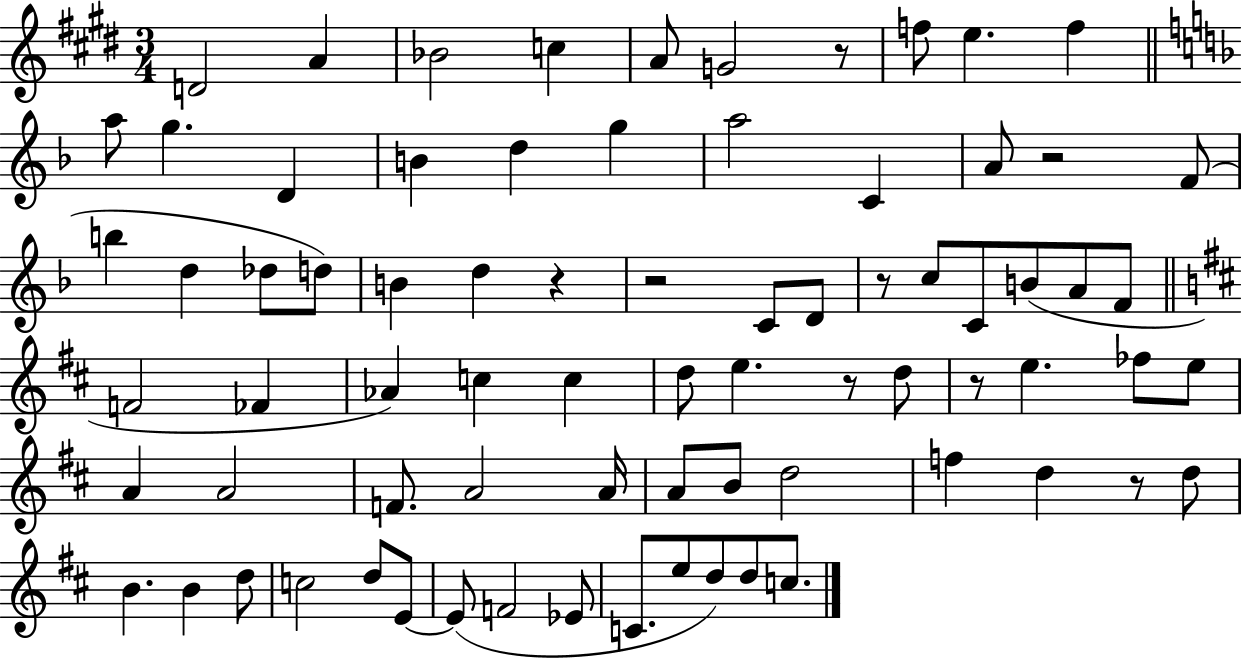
X:1
T:
M:3/4
L:1/8
K:E
=D4 A2 | _B4 =c2 | A =G4 z | =f e3 =f2 ||
K:F
a g3 D2 | =B2 d2 g2 | a4 C2 | A z4 (F |
=b2 d2 _d =d) | =B2 d2 z2 | z4 C D | z c C (=B A F ||
K:D
=F4 _F2 | _A2) =c2 =c2 | d e3 z d | z e3 _f e |
A2 A4 | =F3/2 A4 A/2 | A B d4 | =f2 d2 z d |
B3 B2 d | =c4 d E- | (E =F4 _E | =C3/2 e d) d =c3/2 |]